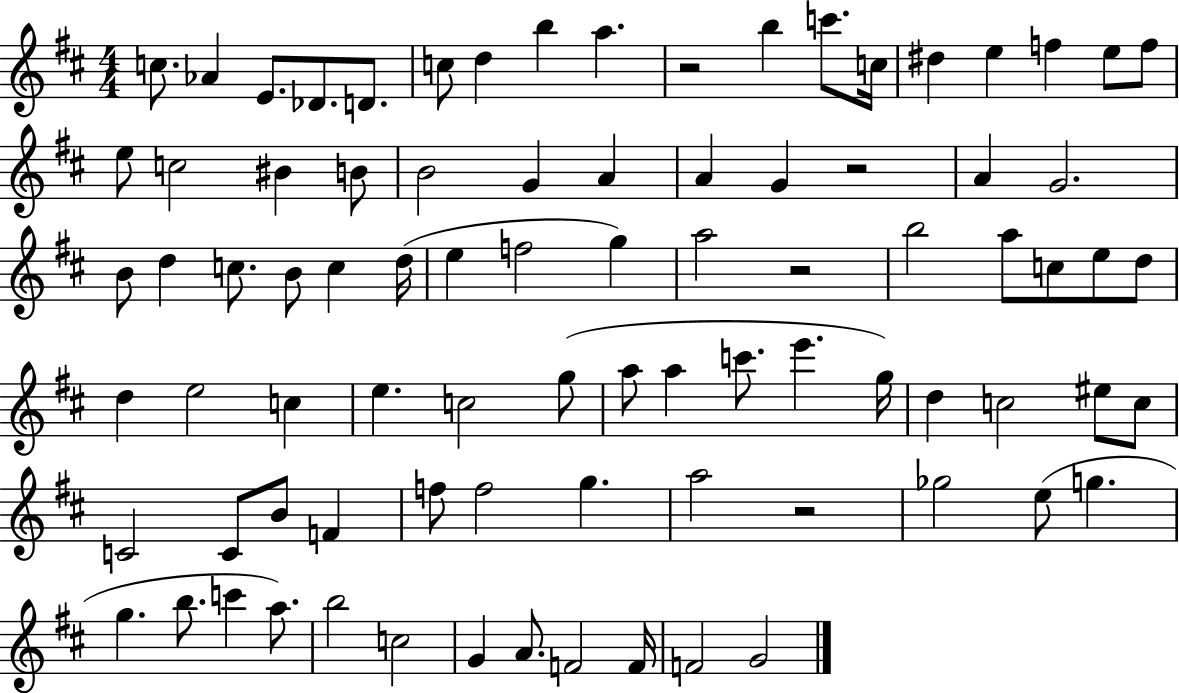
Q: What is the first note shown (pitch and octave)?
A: C5